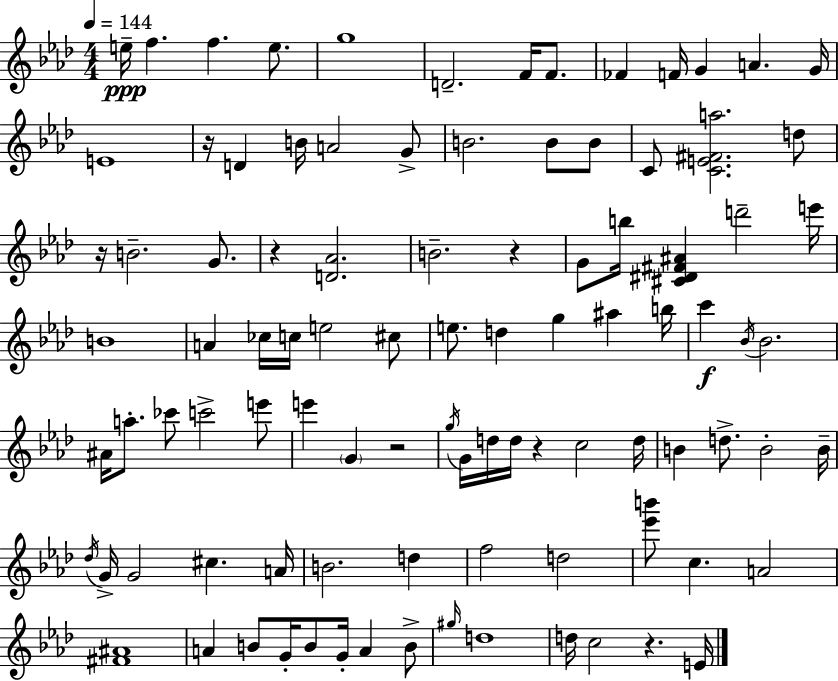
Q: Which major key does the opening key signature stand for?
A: Ab major